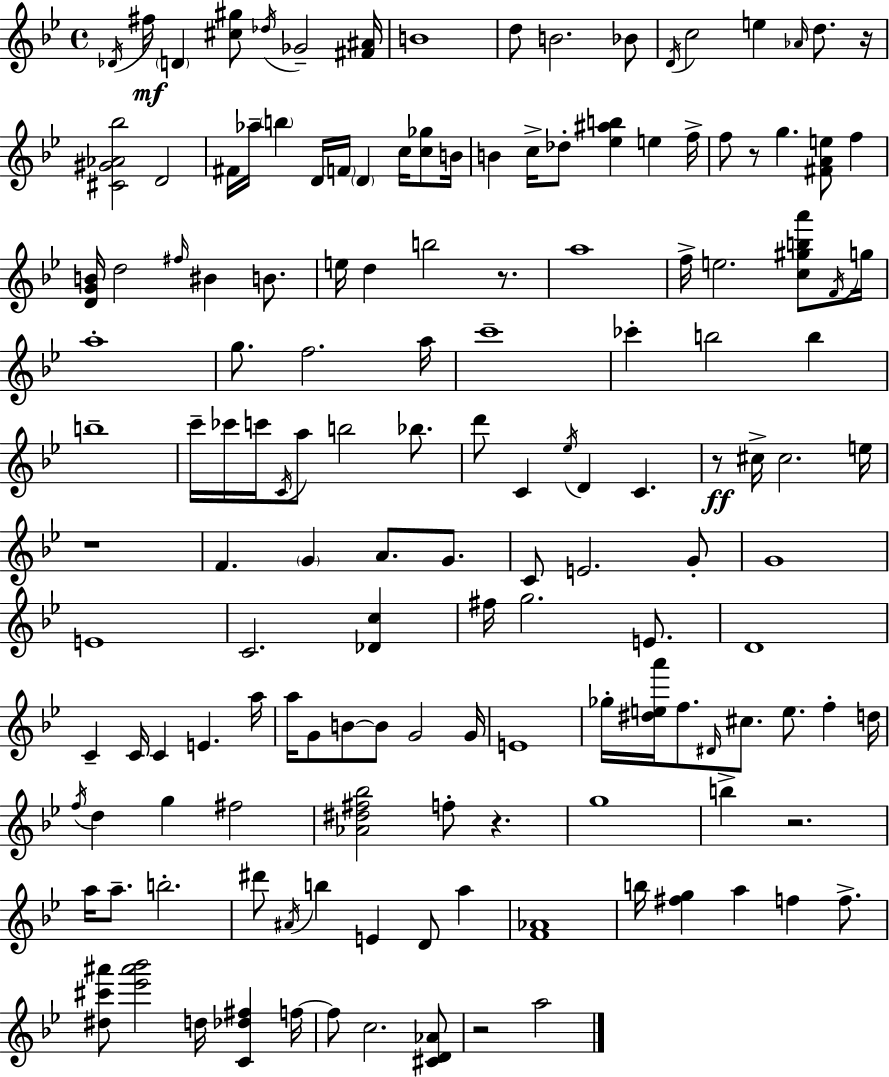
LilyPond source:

{
  \clef treble
  \time 4/4
  \defaultTimeSignature
  \key bes \major
  \acciaccatura { des'16 }\mf fis''16 \parenthesize d'4 <cis'' gis''>8 \acciaccatura { des''16 } ges'2-- <fis' ais'>16 | b'1 | d''8 b'2. bes'8 | \acciaccatura { d'16 } c''2 e''4 \grace { aes'16 } d''8. r16 | \break <cis' gis' aes' bes''>2 d'2 | fis'16 aes''16-- \parenthesize b''4 d'16 \parenthesize f'16 \parenthesize d'4 c''16 <c'' ges''>8 b'16 | b'4 c''16-> des''8-. <ees'' ais'' b''>4 e''4 f''16-> | f''8 r8 g''4. <fis' a' e''>8 f''4 | \break <d' g' b'>16 d''2 \grace { fis''16 } bis'4 b'8. | e''16 d''4 b''2 r8. | a''1 | f''16-> e''2. <c'' gis'' b'' a'''>8 \acciaccatura { f'16 } g''16 | \break a''1-. | g''8. f''2. a''16 | c'''1-- | ces'''4-. b''2 b''4 | \break b''1-- | c'''16-- ces'''16 c'''16 \acciaccatura { c'16 } a''8 b''2 bes''8. | d'''8 c'4 \acciaccatura { ees''16 } d'4 c'4. | r8\ff cis''16-> cis''2. e''16 | \break r1 | f'4. \parenthesize g'4 a'8. g'8. | c'8 e'2. g'8-. | g'1 | \break e'1 | c'2. <des' c''>4 | fis''16 g''2. e'8. | d'1 | \break c'4-- c'16 c'4 e'4. a''16 | a''16 g'8 b'8~ b'8 g'2 g'16 | e'1 | ges''16-. <dis'' e'' a'''>16 f''8. \grace { dis'16 } cis''8. e''8. f''4-. d''16 | \break \acciaccatura { f''16 } d''4 g''4 fis''2 | <aes' dis'' fis'' bes''>2 f''8-. r4. | g''1 | b''4-> r2. | \break a''16 a''8.-- b''2.-. | dis'''8 \acciaccatura { ais'16 } b''4 e'4 d'8 a''4 | <f' aes'>1 | b''16 <fis'' g''>4 a''4 f''4 f''8.-> | \break <dis'' cis''' ais'''>8 <ees''' ais''' bes'''>2 d''16 <c' des'' fis''>4 f''16~ | f''8 c''2. <cis' d' aes'>8 | r2 a''2 | \bar "|."
}